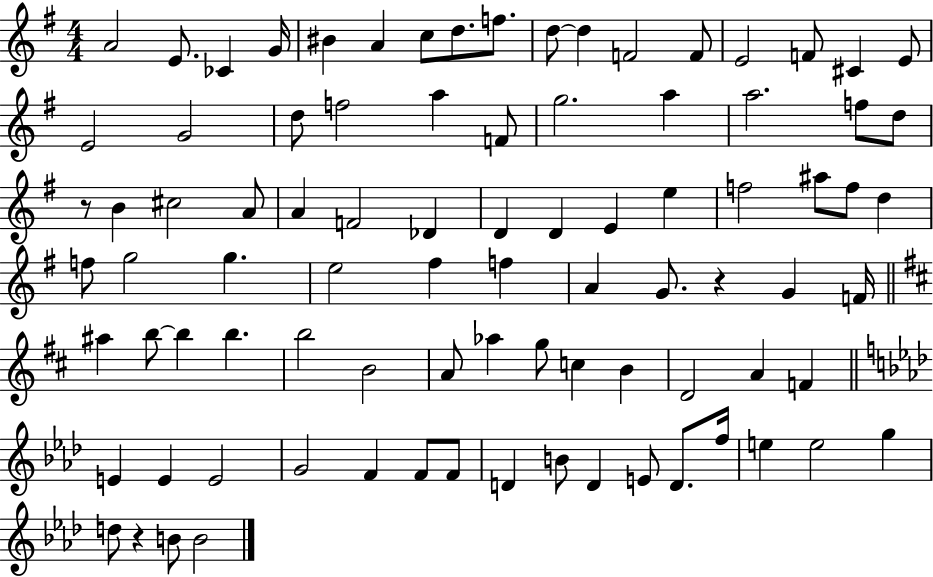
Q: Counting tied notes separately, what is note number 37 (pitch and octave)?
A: E4